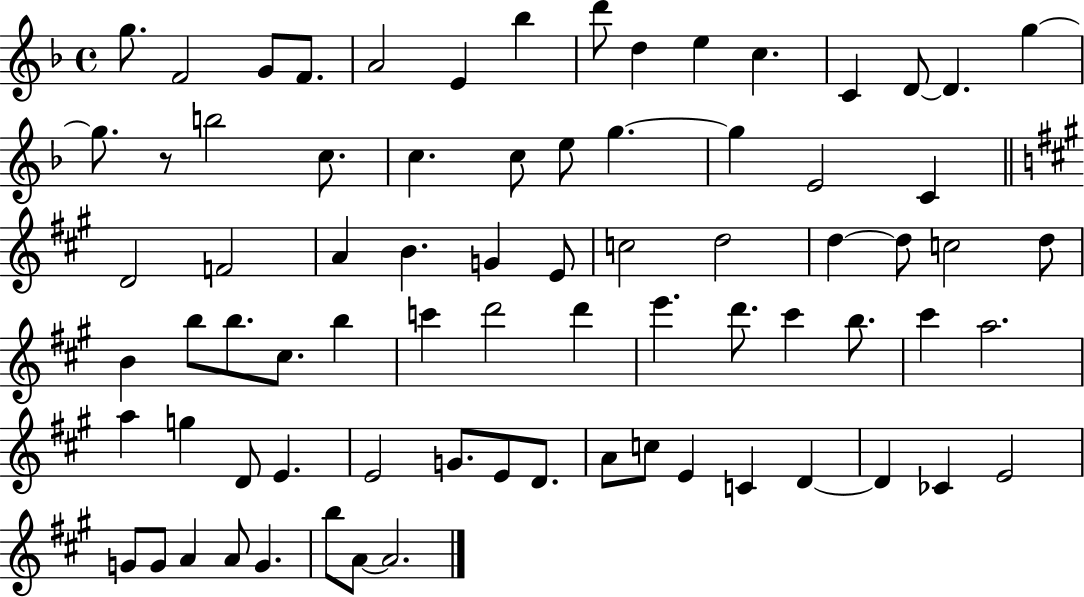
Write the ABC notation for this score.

X:1
T:
M:C
L:1/8
K:F
g3/2 F4 G F3/2 | A4 E2 b2 | d' d2 e2 c3 | C2 D- D3 g2- |
g3/2 z =b4 c3/2 | c3 c e g3- | g2 E4 C2 ||
K:A
D4 =F4 | A2 B3 =G2 E | =c4 d4 | d2- d =c4 d |
B2 b b3/2 c3/2 b2 | =c'2 d'4 d'2 | e'3 d'3/2 c'2 b3/2 | c'2 a6 |
a2 =g2 D E3 | E4 =G3/2 E D3/2 | A =c E2 =C2 D2- | D2 _C2 E4 |
=G =G A2 A =G3 | b A- A6 |]